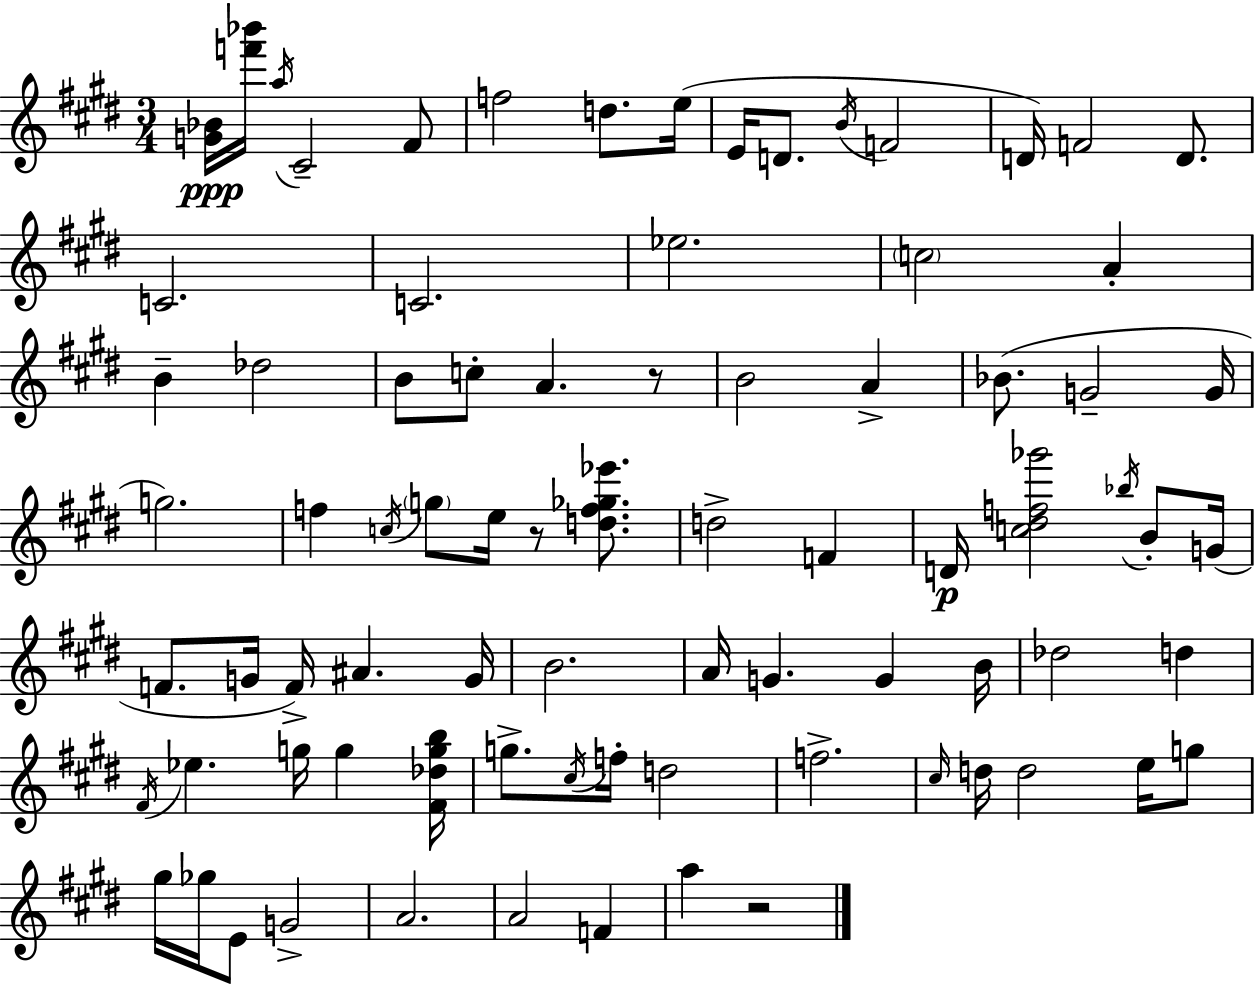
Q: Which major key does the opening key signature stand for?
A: E major